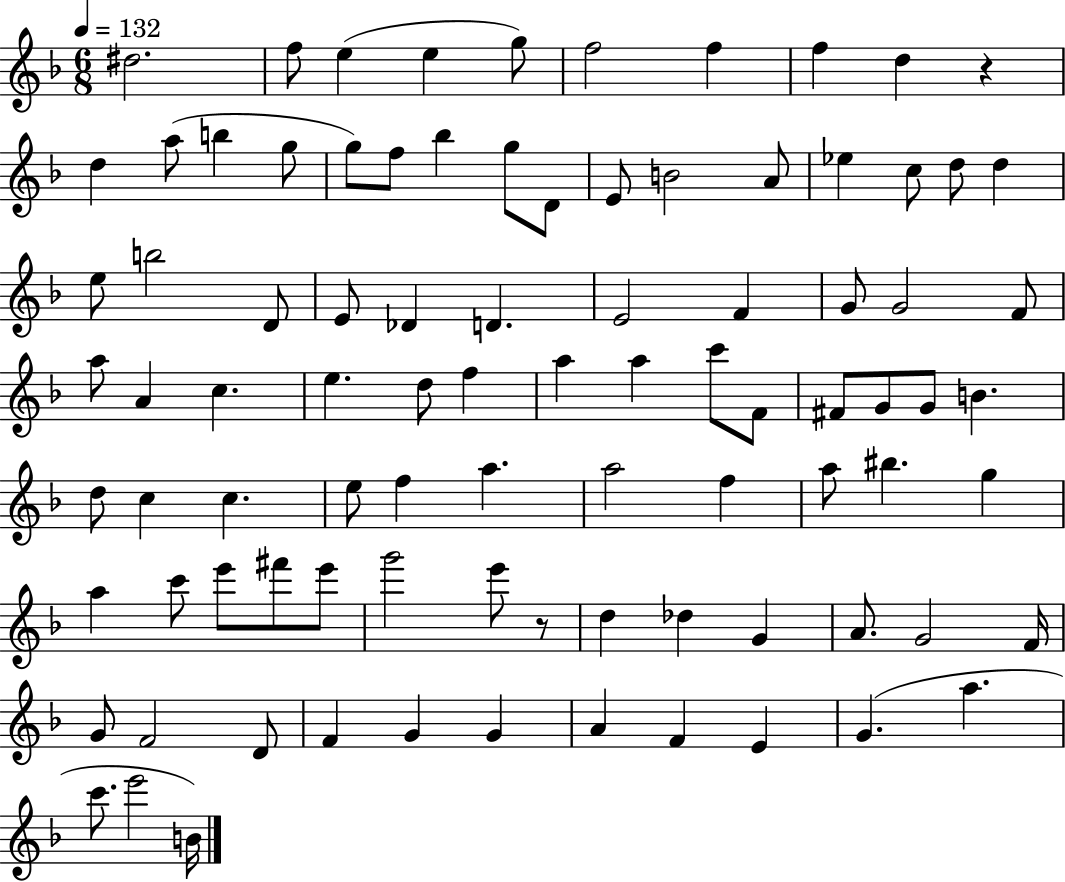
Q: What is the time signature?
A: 6/8